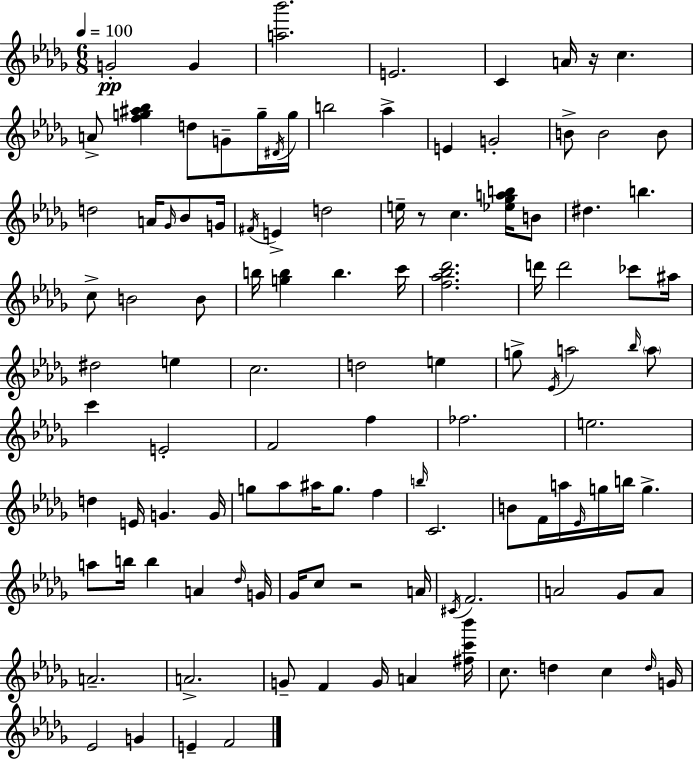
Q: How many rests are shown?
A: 3